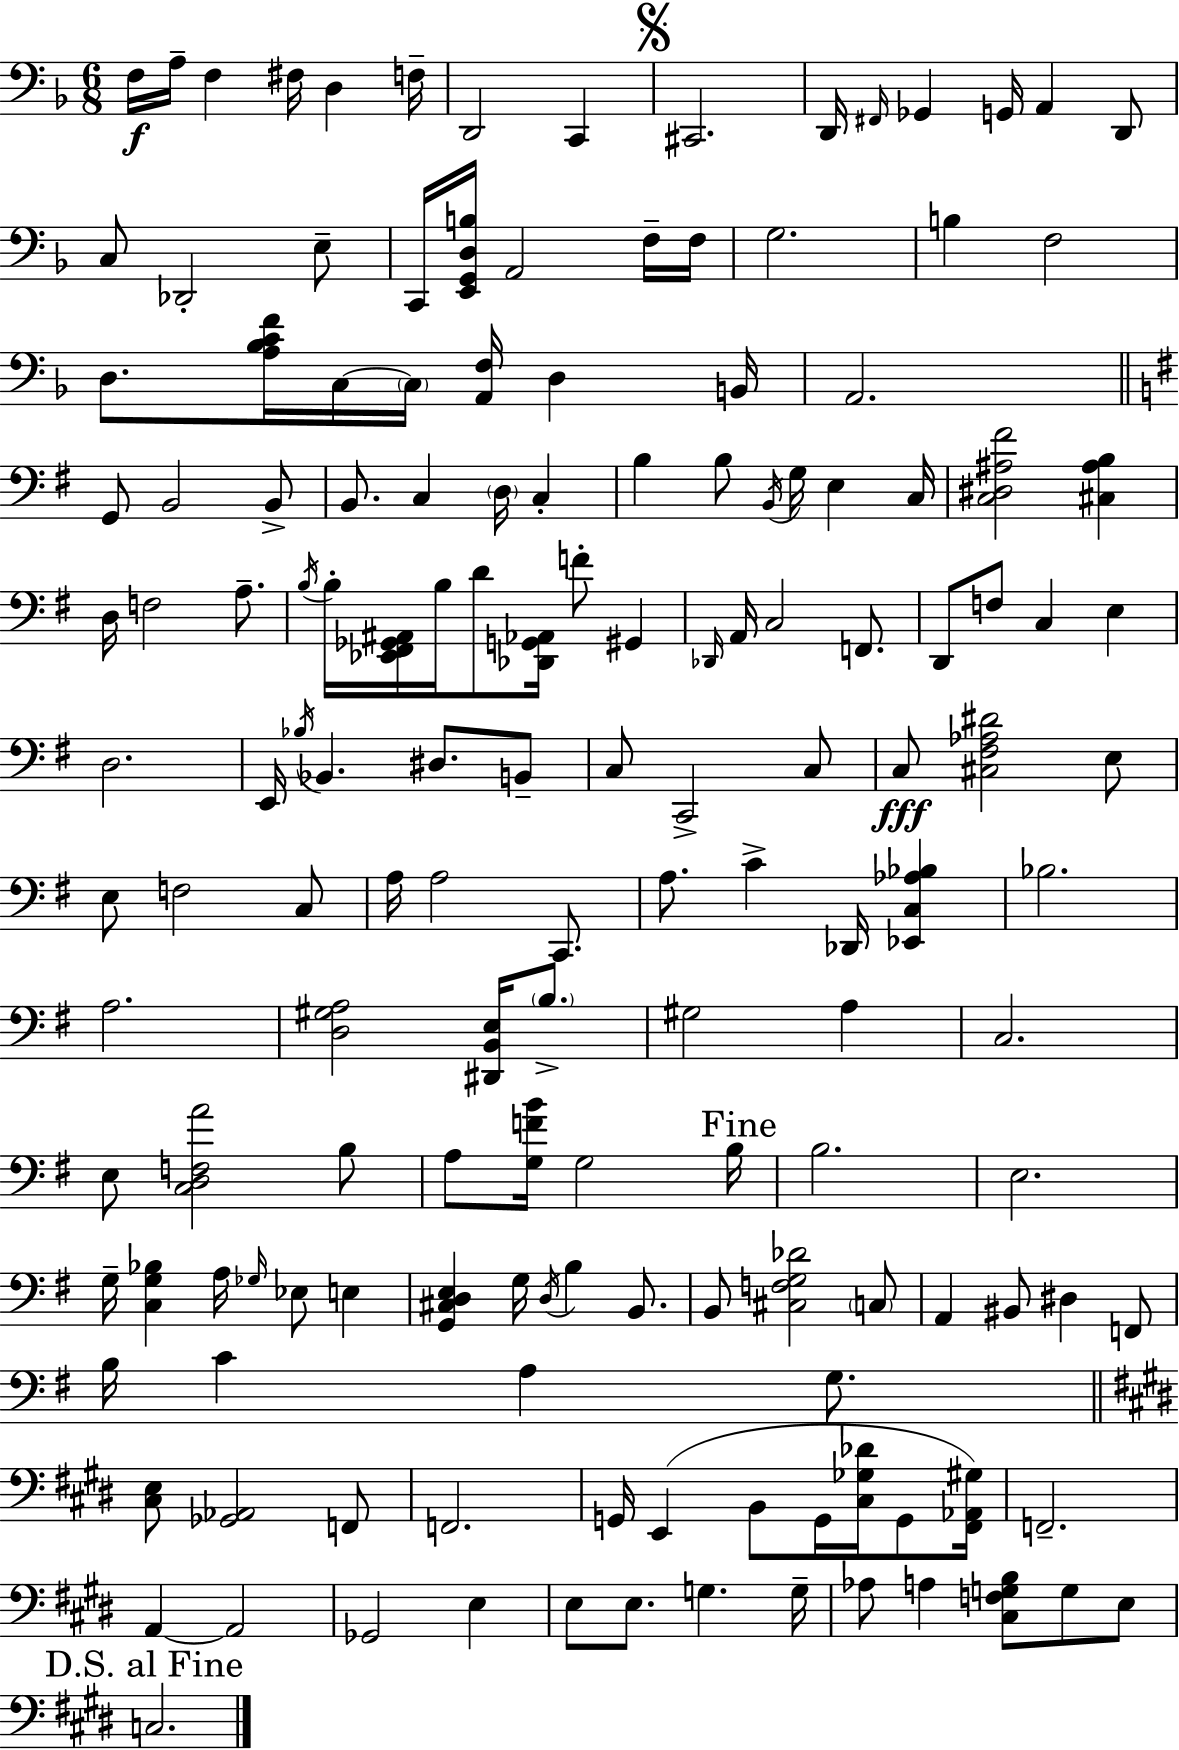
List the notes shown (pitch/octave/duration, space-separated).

F3/s A3/s F3/q F#3/s D3/q F3/s D2/h C2/q C#2/h. D2/s {F#2/s} Gb2/q G2/s A2/q D2/e C3/e Db2/h E3/e C2/s [E2,G2,D3,B3]/s A2/h F3/s F3/s G3/h. B3/q F3/h D3/e. [A3,Bb3,C4,F4]/s C3/s C3/s [A2,F3]/s D3/q B2/s A2/h. G2/e B2/h B2/e B2/e. C3/q D3/s C3/q B3/q B3/e {B2/s} G3/s E3/q C3/s [C3,D#3,A#3,F#4]/h [C#3,A#3,B3]/q D3/s F3/h A3/e. {B3/s} B3/s [Eb2,F#2,Gb2,A#2]/s B3/s D4/e [Db2,G2,Ab2]/s F4/e G#2/q {Db2/s} A2/s C3/h F2/e. D2/e F3/e C3/q E3/q D3/h. E2/s {Bb3/s} Bb2/q. D#3/e. B2/e C3/e C2/h C3/e C3/e [C#3,F#3,Ab3,D#4]/h E3/e E3/e F3/h C3/e A3/s A3/h C2/e. A3/e. C4/q Db2/s [Eb2,C3,Ab3,Bb3]/q Bb3/h. A3/h. [D3,G#3,A3]/h [D#2,B2,E3]/s B3/e. G#3/h A3/q C3/h. E3/e [C3,D3,F3,A4]/h B3/e A3/e [G3,F4,B4]/s G3/h B3/s B3/h. E3/h. G3/s [C3,G3,Bb3]/q A3/s {Gb3/s} Eb3/e E3/q [G2,C#3,D3,E3]/q G3/s {D3/s} B3/q B2/e. B2/e [C#3,F3,G3,Db4]/h C3/e A2/q B#2/e D#3/q F2/e B3/s C4/q A3/q G3/e. [C#3,E3]/e [Gb2,Ab2]/h F2/e F2/h. G2/s E2/q B2/e G2/s [C#3,Gb3,Db4]/s G2/e [F#2,Ab2,G#3]/s F2/h. A2/q A2/h Gb2/h E3/q E3/e E3/e. G3/q. G3/s Ab3/e A3/q [C#3,F3,G3,B3]/e G3/e E3/e C3/h.